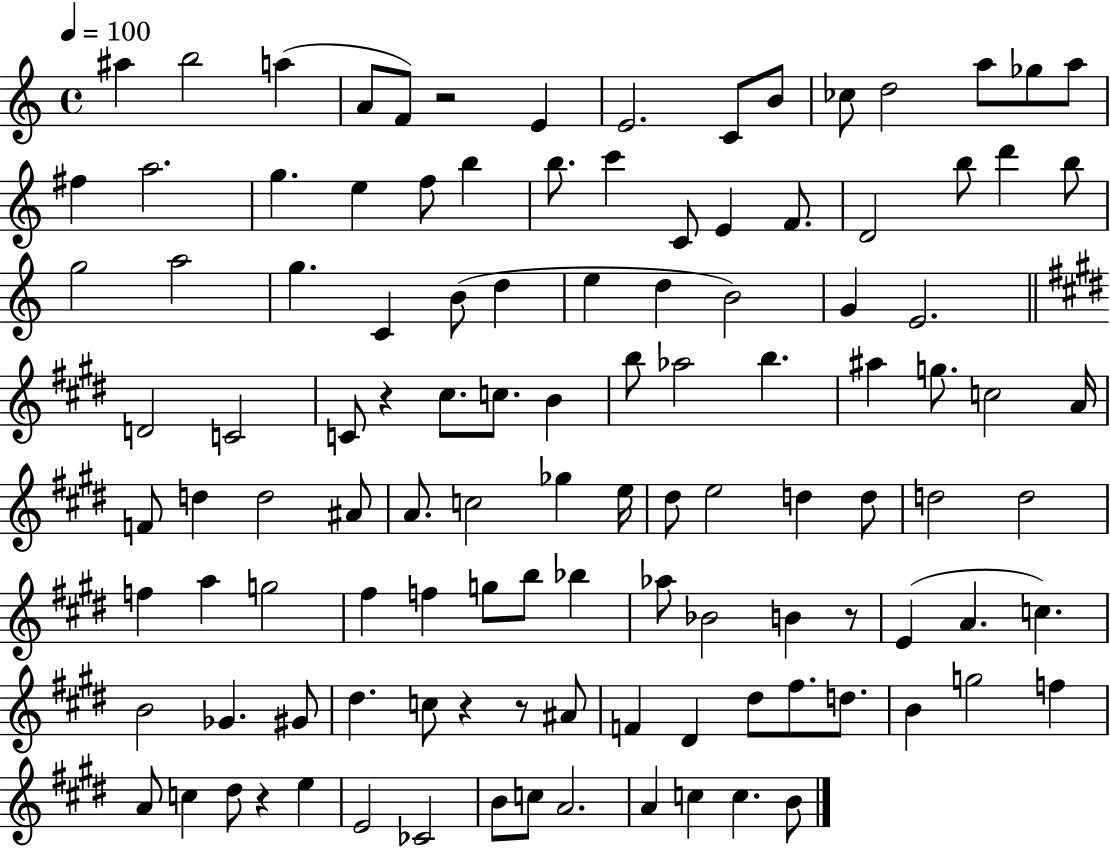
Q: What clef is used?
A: treble